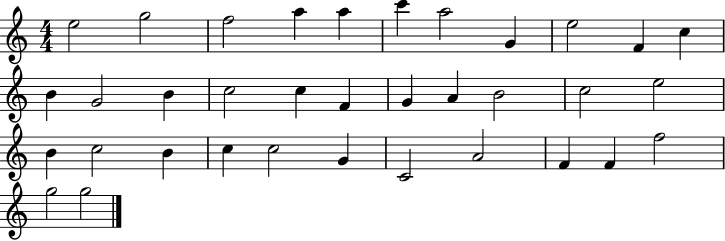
E5/h G5/h F5/h A5/q A5/q C6/q A5/h G4/q E5/h F4/q C5/q B4/q G4/h B4/q C5/h C5/q F4/q G4/q A4/q B4/h C5/h E5/h B4/q C5/h B4/q C5/q C5/h G4/q C4/h A4/h F4/q F4/q F5/h G5/h G5/h